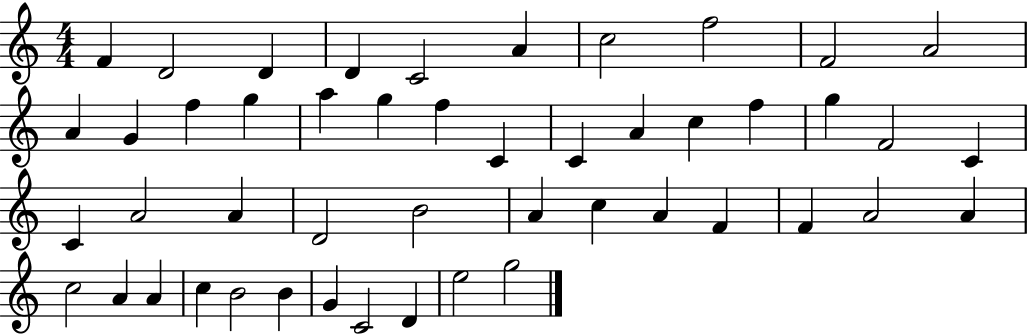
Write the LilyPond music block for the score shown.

{
  \clef treble
  \numericTimeSignature
  \time 4/4
  \key c \major
  f'4 d'2 d'4 | d'4 c'2 a'4 | c''2 f''2 | f'2 a'2 | \break a'4 g'4 f''4 g''4 | a''4 g''4 f''4 c'4 | c'4 a'4 c''4 f''4 | g''4 f'2 c'4 | \break c'4 a'2 a'4 | d'2 b'2 | a'4 c''4 a'4 f'4 | f'4 a'2 a'4 | \break c''2 a'4 a'4 | c''4 b'2 b'4 | g'4 c'2 d'4 | e''2 g''2 | \break \bar "|."
}